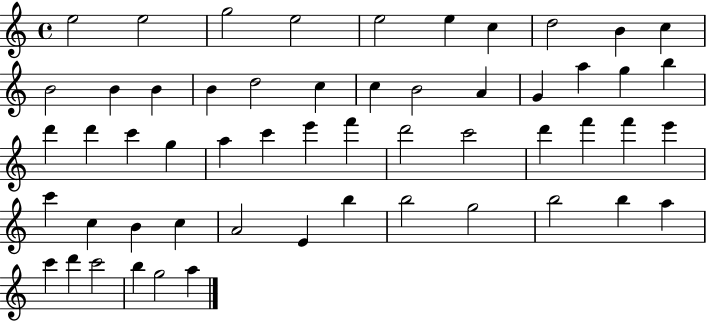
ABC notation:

X:1
T:
M:C
L:1/8
K:C
e4 e4 | g4 e4 | e4 e2 c2 | d4 B2 c2 |
B4 B2 B2 | B2 d4 c2 | c2 B4 A2 | G2 a2 g2 b2 |
d'2 d'2 c'2 g2 | a2 c'2 e'2 f'2 | d'4 c'4 | d'2 f'2 f'2 e'2 |
c'2 c2 B2 c2 | A4 E2 b2 | b4 g4 | b4 b2 a2 |
c'2 d'2 c'4 | b2 g4 a2 |]